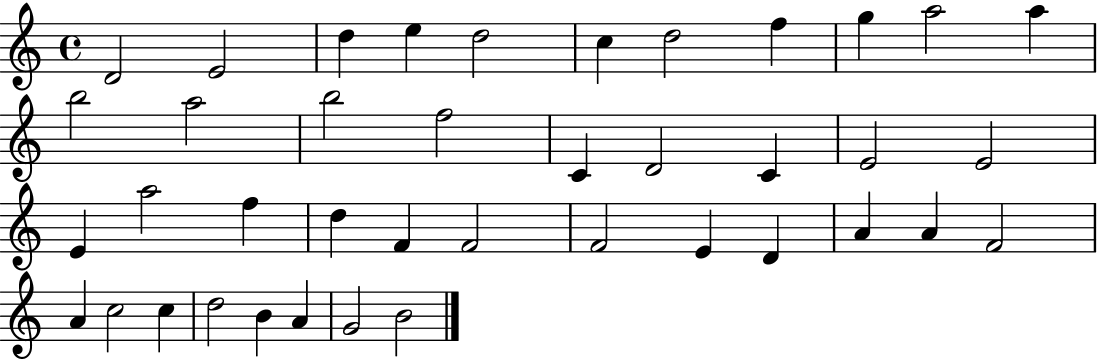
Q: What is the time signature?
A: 4/4